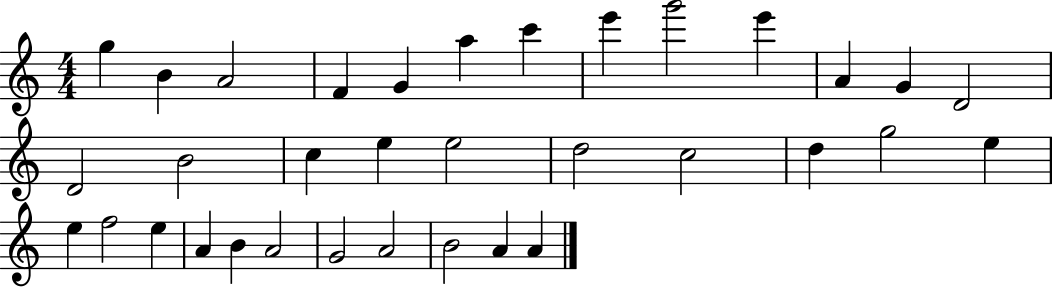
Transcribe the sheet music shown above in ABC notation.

X:1
T:
M:4/4
L:1/8
K:C
g2 B2 A4 | F2 G2 a2 c'2 | e'2 g'4 e'2 | A2 G2 D4 |
D4 B4 | c2 e2 e4 | d4 c4 | d2 g4 e2 |
e2 f4 e2 | A2 B2 A4 | G4 A4 | B4 A2 A2 |]